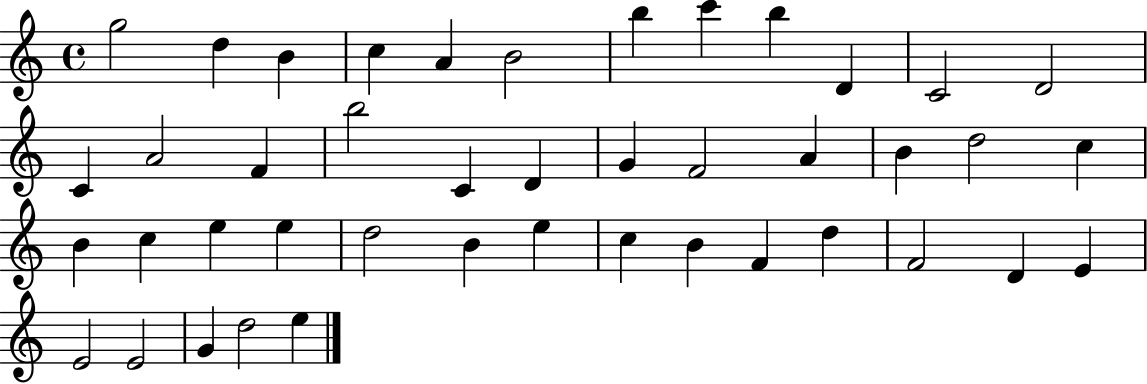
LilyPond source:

{
  \clef treble
  \time 4/4
  \defaultTimeSignature
  \key c \major
  g''2 d''4 b'4 | c''4 a'4 b'2 | b''4 c'''4 b''4 d'4 | c'2 d'2 | \break c'4 a'2 f'4 | b''2 c'4 d'4 | g'4 f'2 a'4 | b'4 d''2 c''4 | \break b'4 c''4 e''4 e''4 | d''2 b'4 e''4 | c''4 b'4 f'4 d''4 | f'2 d'4 e'4 | \break e'2 e'2 | g'4 d''2 e''4 | \bar "|."
}